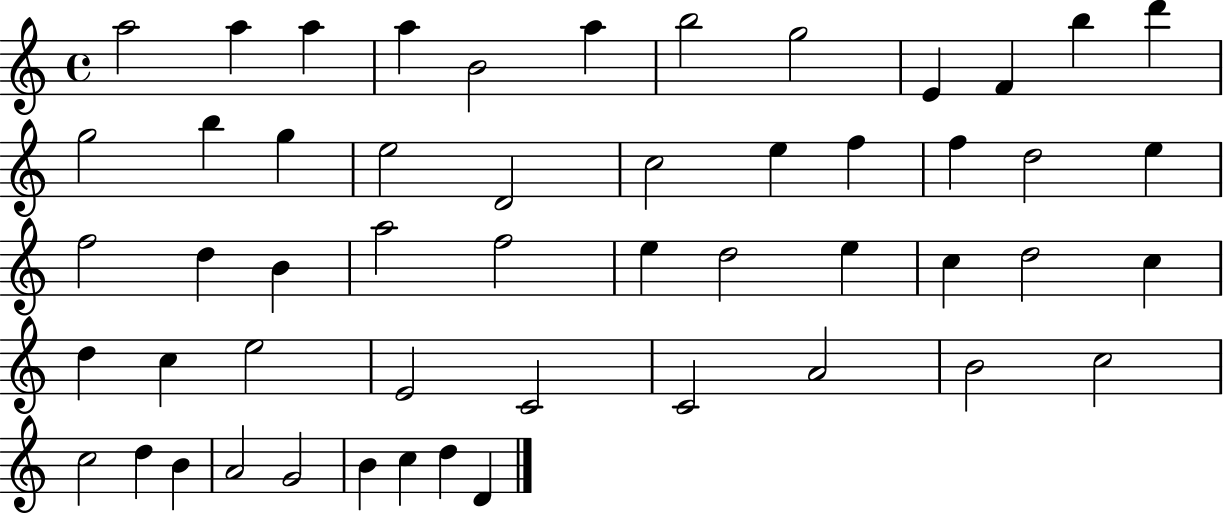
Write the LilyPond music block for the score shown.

{
  \clef treble
  \time 4/4
  \defaultTimeSignature
  \key c \major
  a''2 a''4 a''4 | a''4 b'2 a''4 | b''2 g''2 | e'4 f'4 b''4 d'''4 | \break g''2 b''4 g''4 | e''2 d'2 | c''2 e''4 f''4 | f''4 d''2 e''4 | \break f''2 d''4 b'4 | a''2 f''2 | e''4 d''2 e''4 | c''4 d''2 c''4 | \break d''4 c''4 e''2 | e'2 c'2 | c'2 a'2 | b'2 c''2 | \break c''2 d''4 b'4 | a'2 g'2 | b'4 c''4 d''4 d'4 | \bar "|."
}